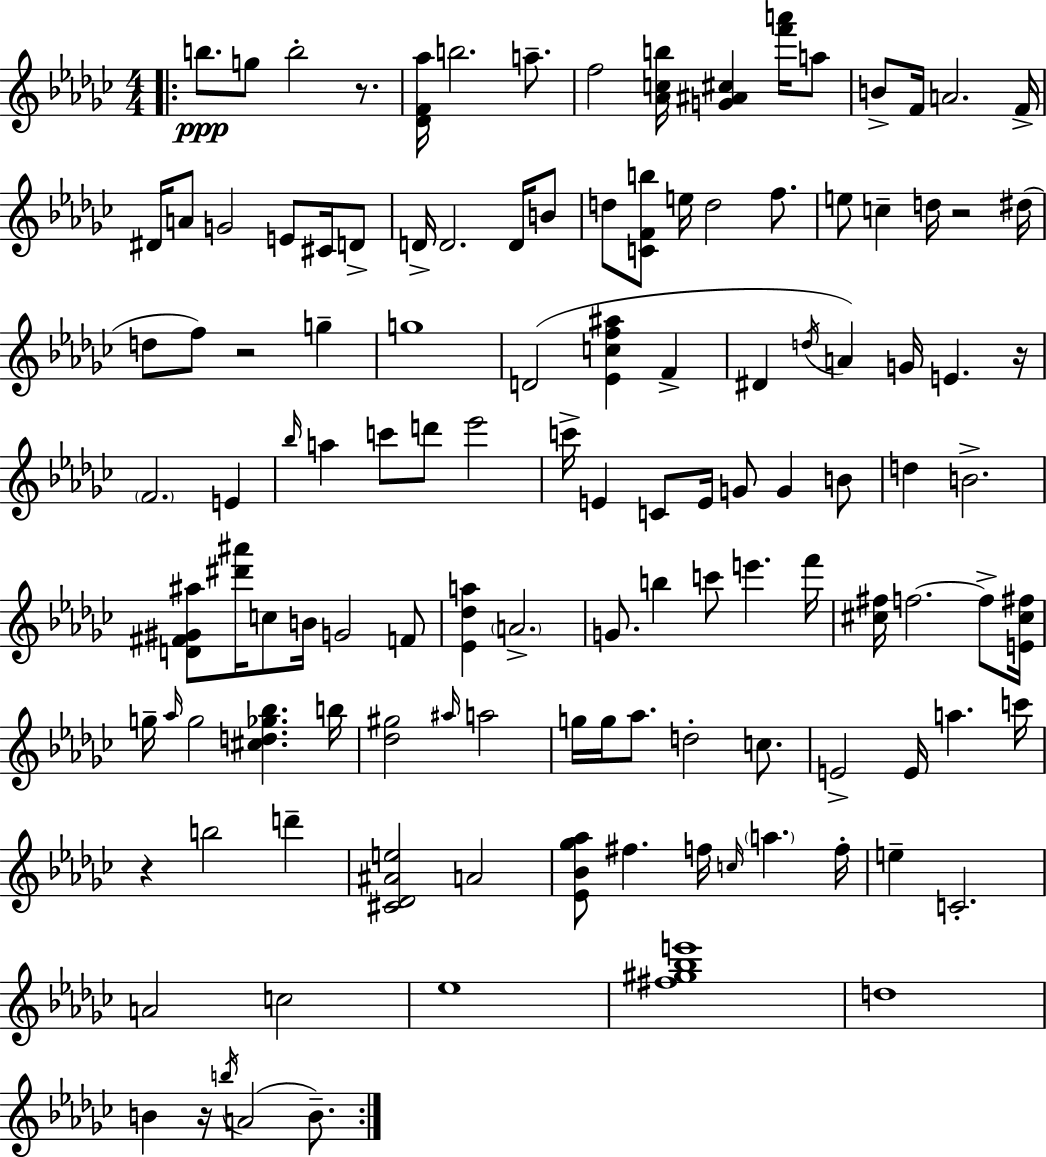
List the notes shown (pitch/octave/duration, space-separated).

B5/e. G5/e B5/h R/e. [Db4,F4,Ab5]/s B5/h. A5/e. F5/h [Ab4,C5,B5]/s [G4,A#4,C#5]/q [F6,A6]/s A5/e B4/e F4/s A4/h. F4/s D#4/s A4/e G4/h E4/e C#4/s D4/e D4/s D4/h. D4/s B4/e D5/e [C4,F4,B5]/e E5/s D5/h F5/e. E5/e C5/q D5/s R/h D#5/s D5/e F5/e R/h G5/q G5/w D4/h [Eb4,C5,F5,A#5]/q F4/q D#4/q {D5/s} A4/q G4/s E4/q. R/s F4/h. E4/q {Bb5/s} A5/q C6/e D6/e Eb6/h C6/s E4/q C4/e E4/s G4/e G4/q B4/e D5/q B4/h. [D4,F#4,G#4,A#5]/e [D#6,A#6]/s C5/e B4/s G4/h F4/e [Eb4,Db5,A5]/q A4/h. G4/e. B5/q C6/e E6/q. F6/s [C#5,F#5]/s F5/h. F5/e [E4,C#5,F#5]/s G5/s {Ab5/s} G5/h [C#5,D5,Gb5,Bb5]/q. B5/s [Db5,G#5]/h {A#5/s} A5/h G5/s G5/s Ab5/e. D5/h C5/e. E4/h E4/s A5/q. C6/s R/q B5/h D6/q [C#4,Db4,A#4,E5]/h A4/h [Eb4,Bb4,Gb5,Ab5]/e F#5/q. F5/s {C5/s} A5/q. F5/s E5/q C4/h. A4/h C5/h Eb5/w [F#5,G#5,Bb5,E6]/w D5/w B4/q R/s {B5/s} A4/h B4/e.